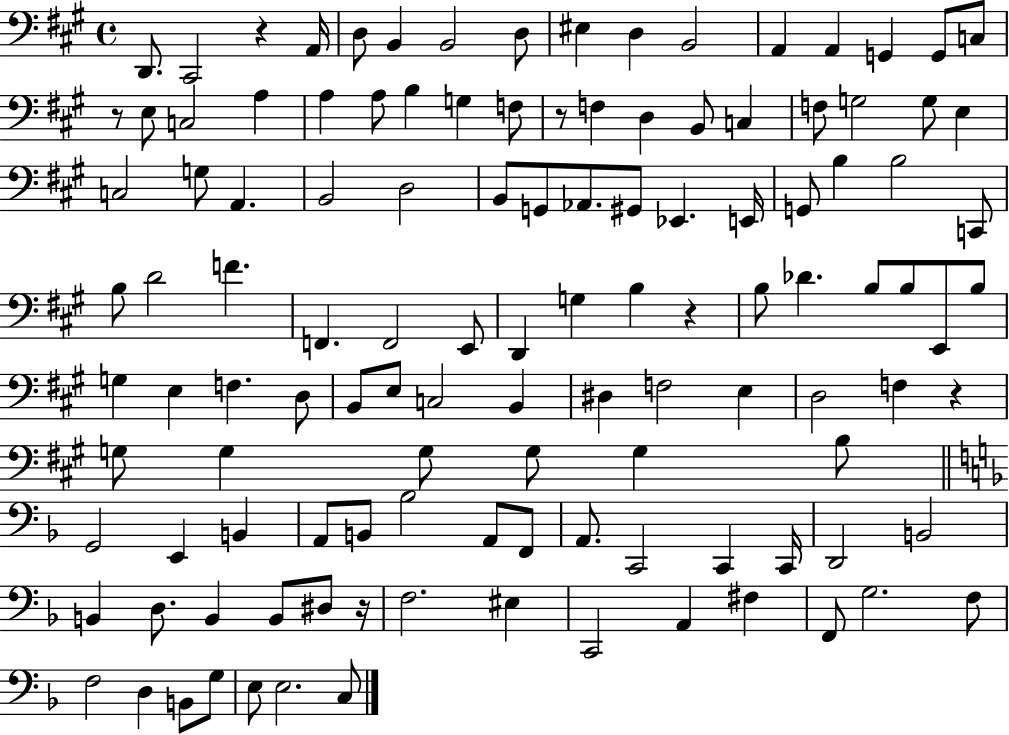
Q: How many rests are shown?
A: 6